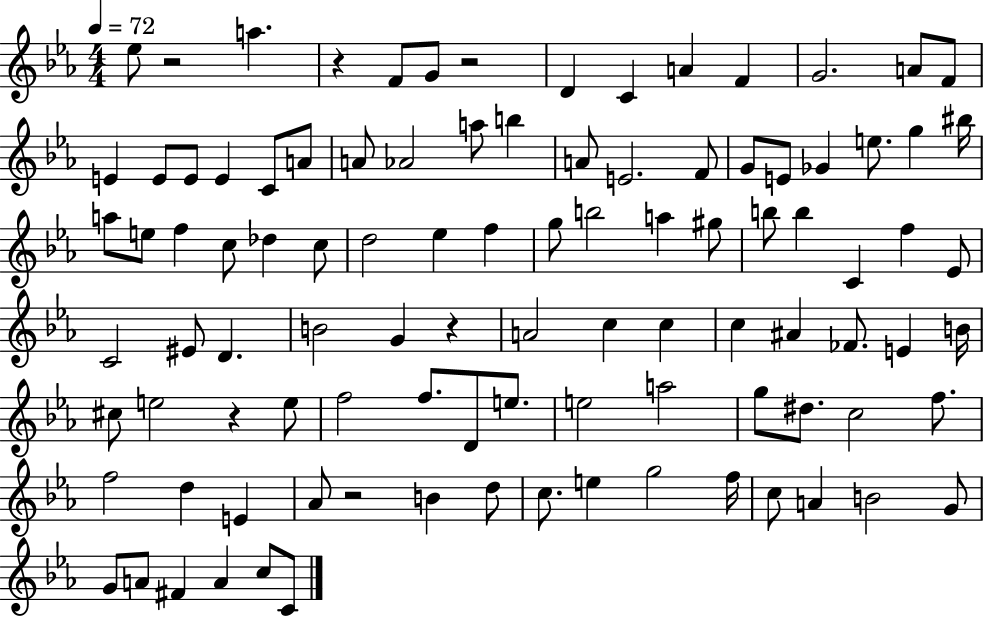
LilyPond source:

{
  \clef treble
  \numericTimeSignature
  \time 4/4
  \key ees \major
  \tempo 4 = 72
  ees''8 r2 a''4. | r4 f'8 g'8 r2 | d'4 c'4 a'4 f'4 | g'2. a'8 f'8 | \break e'4 e'8 e'8 e'4 c'8 a'8 | a'8 aes'2 a''8 b''4 | a'8 e'2. f'8 | g'8 e'8 ges'4 e''8. g''4 bis''16 | \break a''8 e''8 f''4 c''8 des''4 c''8 | d''2 ees''4 f''4 | g''8 b''2 a''4 gis''8 | b''8 b''4 c'4 f''4 ees'8 | \break c'2 eis'8 d'4. | b'2 g'4 r4 | a'2 c''4 c''4 | c''4 ais'4 fes'8. e'4 b'16 | \break cis''8 e''2 r4 e''8 | f''2 f''8. d'8 e''8. | e''2 a''2 | g''8 dis''8. c''2 f''8. | \break f''2 d''4 e'4 | aes'8 r2 b'4 d''8 | c''8. e''4 g''2 f''16 | c''8 a'4 b'2 g'8 | \break g'8 a'8 fis'4 a'4 c''8 c'8 | \bar "|."
}